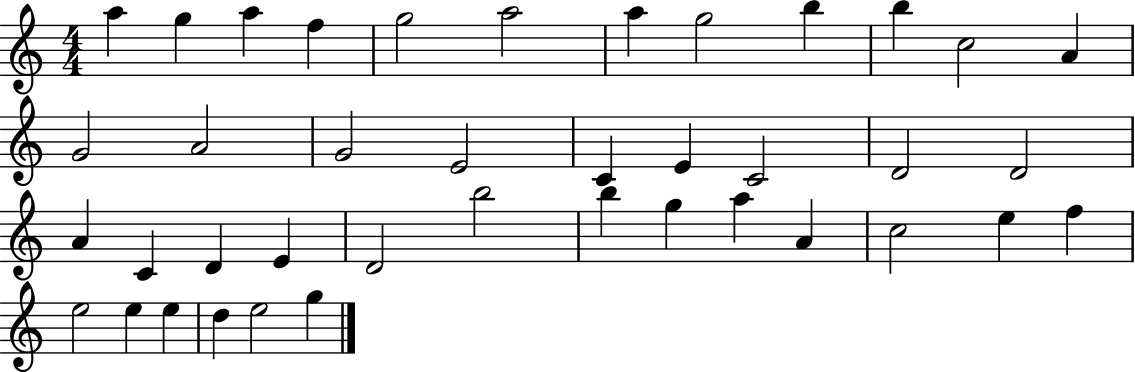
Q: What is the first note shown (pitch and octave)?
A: A5